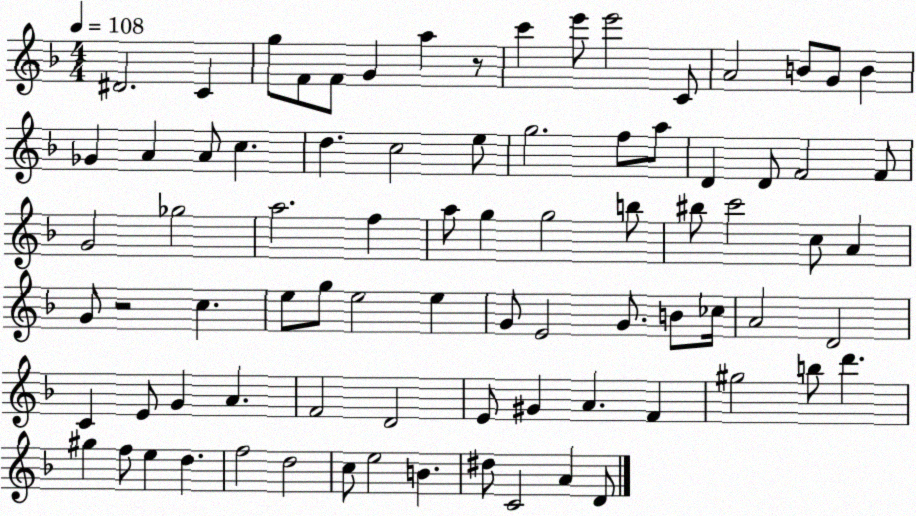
X:1
T:
M:4/4
L:1/8
Q:1/4=108
K:F
^D6 C2 | g F F G2 a2 z | c'2 e' e'4 C | A4 =B G =B2 |
_G2 A2 A c3 | d3 c4 e | g6 f a | D2 D F4 F |
G4 _g4 | a6 f2 | a g2 g4 =b | ^b c'4 c A2 |
G z4 c3 | e g e4 e2 | G E4 G3/2 =B _c/2 | A4 D4 |
C2 E G2 A3 | F4 D4 | E ^G2 A3 F2 | ^g4 =b d'3 |
^g2 f e2 d3 | f4 d4 | c e4 =B3 | ^d C4 A2 =D |]